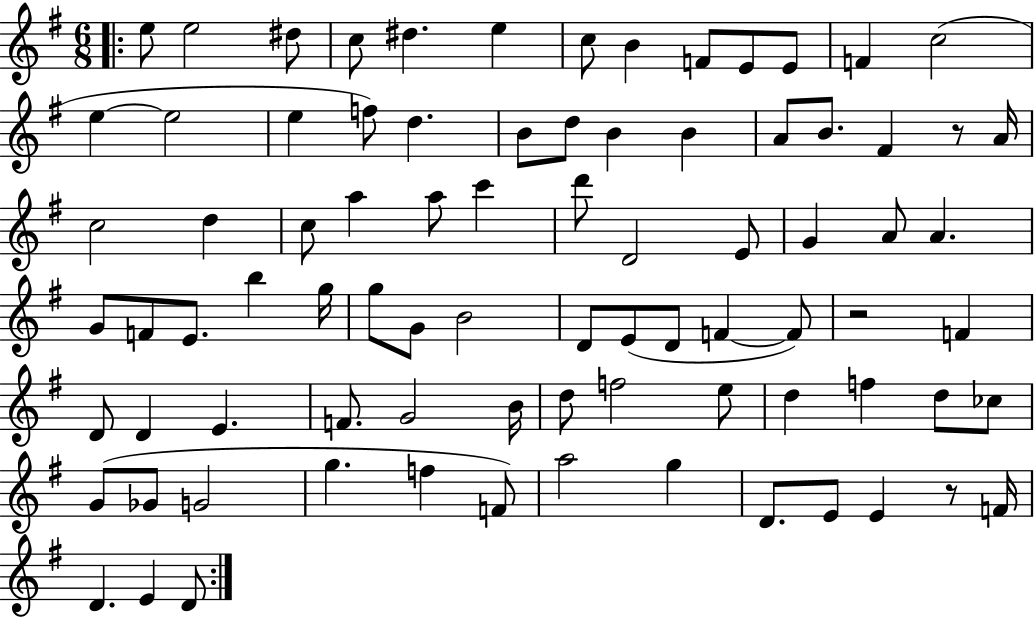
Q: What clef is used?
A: treble